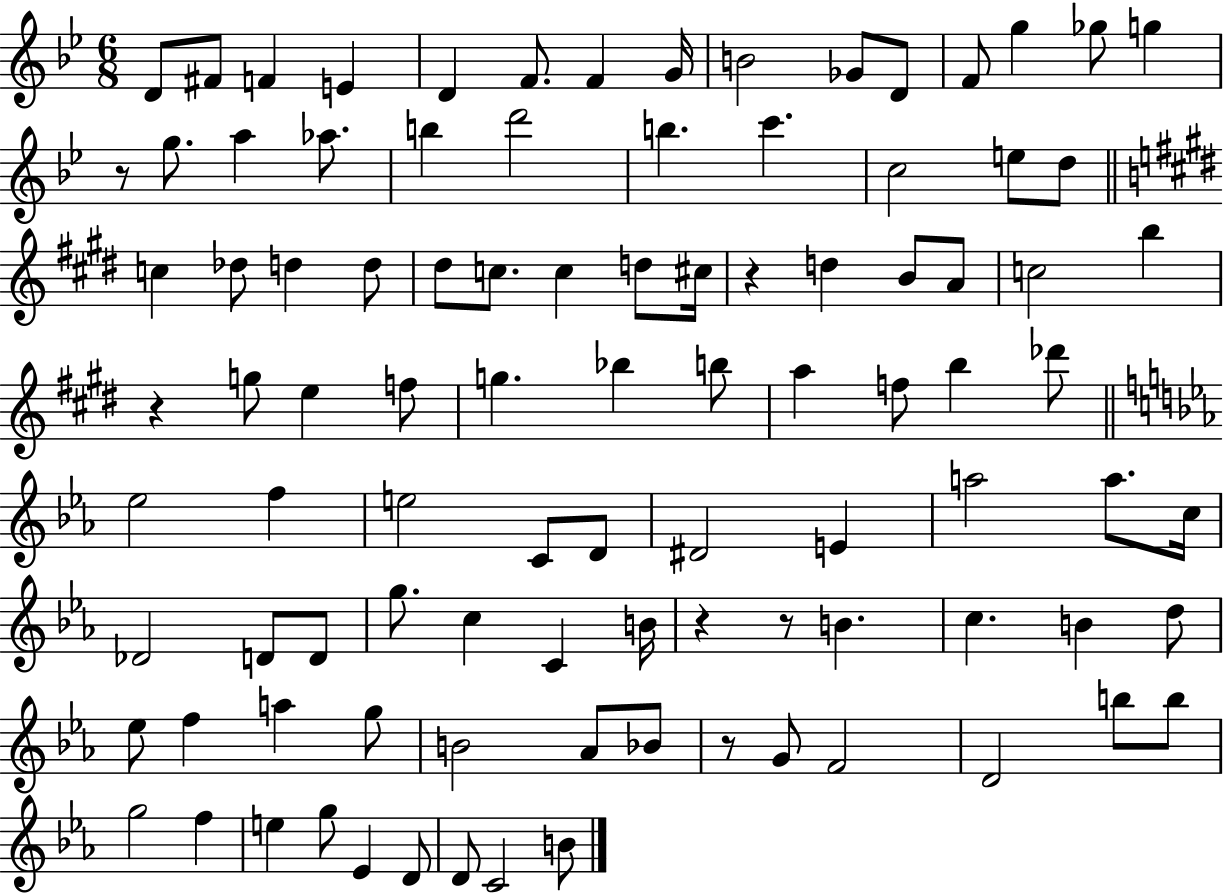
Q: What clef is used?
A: treble